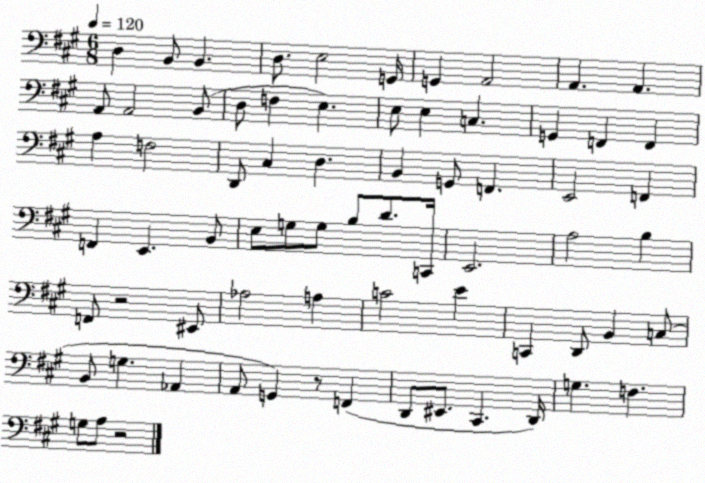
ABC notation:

X:1
T:
M:6/8
L:1/8
Q:1/4=120
K:A clef=bass
D,2 B,, B,,3 | D,3/2 E,4 =G,,/2 | =G,,2 A,,4 | A,,3 A,,3 |
A,, A,,4 (B,, | D, =F,2 E,3) | E, E,2 =C,3 | =G,,2 =F,,2 =F,,2 |
A,2 =F,4 | D,, C,2 D,3 | B,,2 =G,, =F,,3 | E,,4 =F,,2 |
=F,,2 E,,3 B,, | E, =G, =G, B, D3/2 =C,,/2 | E,,6 | A,4 B,2 |
=F,, z4 ^E,, | _A,4 =A,2 | =C4 E2 | =C,,2 D,, B,,2 (=C, |
B,, =G,3 _A,,2 | A,, =G,,2) z (=F,,2 | D,, ^E,,3/2 C,,3 D,,/2) | =G,3 =F,3 |
=G, A, z4 |]